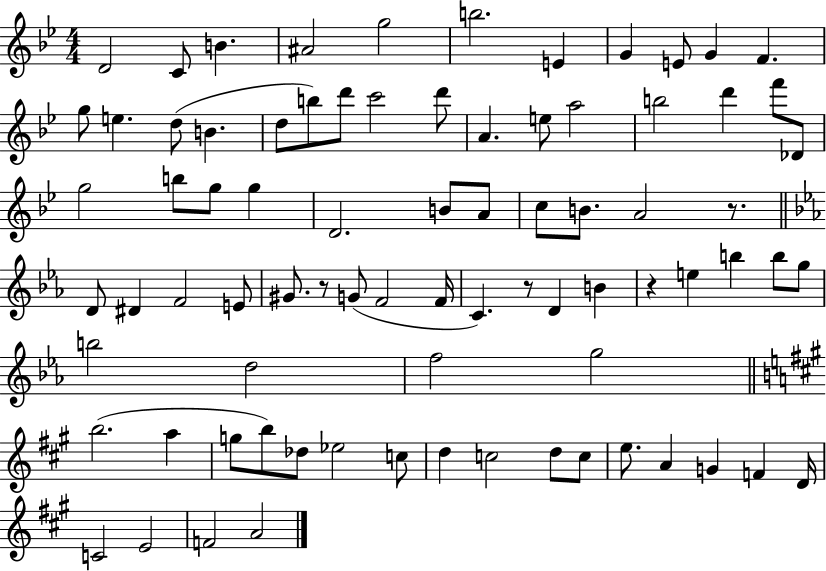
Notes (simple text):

D4/h C4/e B4/q. A#4/h G5/h B5/h. E4/q G4/q E4/e G4/q F4/q. G5/e E5/q. D5/e B4/q. D5/e B5/e D6/e C6/h D6/e A4/q. E5/e A5/h B5/h D6/q F6/e Db4/e G5/h B5/e G5/e G5/q D4/h. B4/e A4/e C5/e B4/e. A4/h R/e. D4/e D#4/q F4/h E4/e G#4/e. R/e G4/e F4/h F4/s C4/q. R/e D4/q B4/q R/q E5/q B5/q B5/e G5/e B5/h D5/h F5/h G5/h B5/h. A5/q G5/e B5/e Db5/e Eb5/h C5/e D5/q C5/h D5/e C5/e E5/e. A4/q G4/q F4/q D4/s C4/h E4/h F4/h A4/h